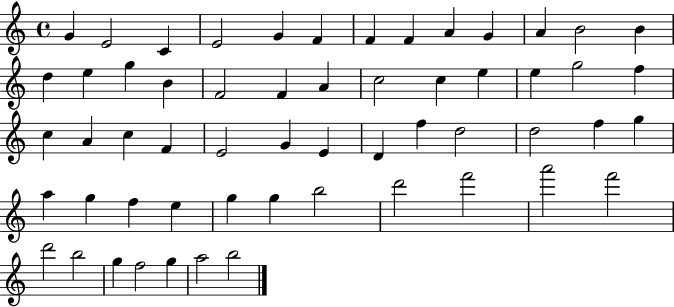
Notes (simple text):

G4/q E4/h C4/q E4/h G4/q F4/q F4/q F4/q A4/q G4/q A4/q B4/h B4/q D5/q E5/q G5/q B4/q F4/h F4/q A4/q C5/h C5/q E5/q E5/q G5/h F5/q C5/q A4/q C5/q F4/q E4/h G4/q E4/q D4/q F5/q D5/h D5/h F5/q G5/q A5/q G5/q F5/q E5/q G5/q G5/q B5/h D6/h F6/h A6/h F6/h D6/h B5/h G5/q F5/h G5/q A5/h B5/h